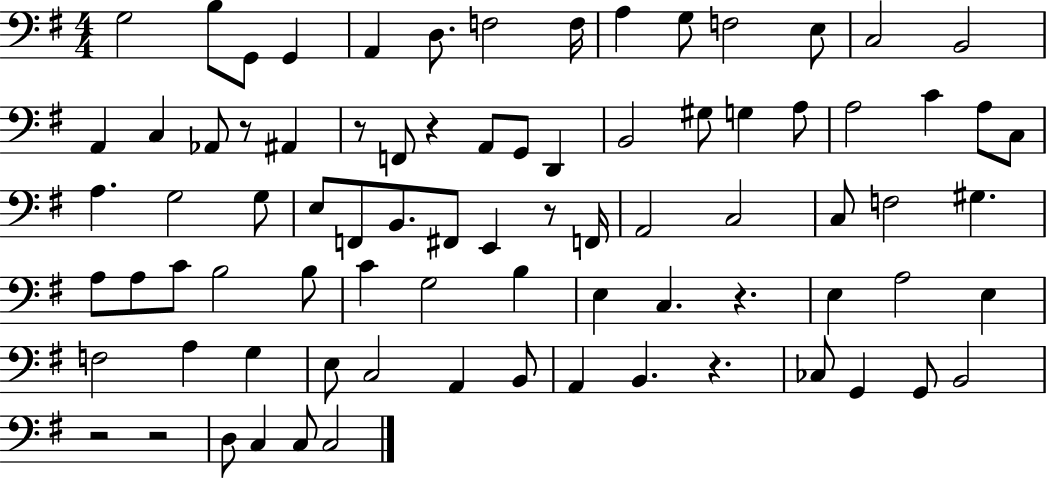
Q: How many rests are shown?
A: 8